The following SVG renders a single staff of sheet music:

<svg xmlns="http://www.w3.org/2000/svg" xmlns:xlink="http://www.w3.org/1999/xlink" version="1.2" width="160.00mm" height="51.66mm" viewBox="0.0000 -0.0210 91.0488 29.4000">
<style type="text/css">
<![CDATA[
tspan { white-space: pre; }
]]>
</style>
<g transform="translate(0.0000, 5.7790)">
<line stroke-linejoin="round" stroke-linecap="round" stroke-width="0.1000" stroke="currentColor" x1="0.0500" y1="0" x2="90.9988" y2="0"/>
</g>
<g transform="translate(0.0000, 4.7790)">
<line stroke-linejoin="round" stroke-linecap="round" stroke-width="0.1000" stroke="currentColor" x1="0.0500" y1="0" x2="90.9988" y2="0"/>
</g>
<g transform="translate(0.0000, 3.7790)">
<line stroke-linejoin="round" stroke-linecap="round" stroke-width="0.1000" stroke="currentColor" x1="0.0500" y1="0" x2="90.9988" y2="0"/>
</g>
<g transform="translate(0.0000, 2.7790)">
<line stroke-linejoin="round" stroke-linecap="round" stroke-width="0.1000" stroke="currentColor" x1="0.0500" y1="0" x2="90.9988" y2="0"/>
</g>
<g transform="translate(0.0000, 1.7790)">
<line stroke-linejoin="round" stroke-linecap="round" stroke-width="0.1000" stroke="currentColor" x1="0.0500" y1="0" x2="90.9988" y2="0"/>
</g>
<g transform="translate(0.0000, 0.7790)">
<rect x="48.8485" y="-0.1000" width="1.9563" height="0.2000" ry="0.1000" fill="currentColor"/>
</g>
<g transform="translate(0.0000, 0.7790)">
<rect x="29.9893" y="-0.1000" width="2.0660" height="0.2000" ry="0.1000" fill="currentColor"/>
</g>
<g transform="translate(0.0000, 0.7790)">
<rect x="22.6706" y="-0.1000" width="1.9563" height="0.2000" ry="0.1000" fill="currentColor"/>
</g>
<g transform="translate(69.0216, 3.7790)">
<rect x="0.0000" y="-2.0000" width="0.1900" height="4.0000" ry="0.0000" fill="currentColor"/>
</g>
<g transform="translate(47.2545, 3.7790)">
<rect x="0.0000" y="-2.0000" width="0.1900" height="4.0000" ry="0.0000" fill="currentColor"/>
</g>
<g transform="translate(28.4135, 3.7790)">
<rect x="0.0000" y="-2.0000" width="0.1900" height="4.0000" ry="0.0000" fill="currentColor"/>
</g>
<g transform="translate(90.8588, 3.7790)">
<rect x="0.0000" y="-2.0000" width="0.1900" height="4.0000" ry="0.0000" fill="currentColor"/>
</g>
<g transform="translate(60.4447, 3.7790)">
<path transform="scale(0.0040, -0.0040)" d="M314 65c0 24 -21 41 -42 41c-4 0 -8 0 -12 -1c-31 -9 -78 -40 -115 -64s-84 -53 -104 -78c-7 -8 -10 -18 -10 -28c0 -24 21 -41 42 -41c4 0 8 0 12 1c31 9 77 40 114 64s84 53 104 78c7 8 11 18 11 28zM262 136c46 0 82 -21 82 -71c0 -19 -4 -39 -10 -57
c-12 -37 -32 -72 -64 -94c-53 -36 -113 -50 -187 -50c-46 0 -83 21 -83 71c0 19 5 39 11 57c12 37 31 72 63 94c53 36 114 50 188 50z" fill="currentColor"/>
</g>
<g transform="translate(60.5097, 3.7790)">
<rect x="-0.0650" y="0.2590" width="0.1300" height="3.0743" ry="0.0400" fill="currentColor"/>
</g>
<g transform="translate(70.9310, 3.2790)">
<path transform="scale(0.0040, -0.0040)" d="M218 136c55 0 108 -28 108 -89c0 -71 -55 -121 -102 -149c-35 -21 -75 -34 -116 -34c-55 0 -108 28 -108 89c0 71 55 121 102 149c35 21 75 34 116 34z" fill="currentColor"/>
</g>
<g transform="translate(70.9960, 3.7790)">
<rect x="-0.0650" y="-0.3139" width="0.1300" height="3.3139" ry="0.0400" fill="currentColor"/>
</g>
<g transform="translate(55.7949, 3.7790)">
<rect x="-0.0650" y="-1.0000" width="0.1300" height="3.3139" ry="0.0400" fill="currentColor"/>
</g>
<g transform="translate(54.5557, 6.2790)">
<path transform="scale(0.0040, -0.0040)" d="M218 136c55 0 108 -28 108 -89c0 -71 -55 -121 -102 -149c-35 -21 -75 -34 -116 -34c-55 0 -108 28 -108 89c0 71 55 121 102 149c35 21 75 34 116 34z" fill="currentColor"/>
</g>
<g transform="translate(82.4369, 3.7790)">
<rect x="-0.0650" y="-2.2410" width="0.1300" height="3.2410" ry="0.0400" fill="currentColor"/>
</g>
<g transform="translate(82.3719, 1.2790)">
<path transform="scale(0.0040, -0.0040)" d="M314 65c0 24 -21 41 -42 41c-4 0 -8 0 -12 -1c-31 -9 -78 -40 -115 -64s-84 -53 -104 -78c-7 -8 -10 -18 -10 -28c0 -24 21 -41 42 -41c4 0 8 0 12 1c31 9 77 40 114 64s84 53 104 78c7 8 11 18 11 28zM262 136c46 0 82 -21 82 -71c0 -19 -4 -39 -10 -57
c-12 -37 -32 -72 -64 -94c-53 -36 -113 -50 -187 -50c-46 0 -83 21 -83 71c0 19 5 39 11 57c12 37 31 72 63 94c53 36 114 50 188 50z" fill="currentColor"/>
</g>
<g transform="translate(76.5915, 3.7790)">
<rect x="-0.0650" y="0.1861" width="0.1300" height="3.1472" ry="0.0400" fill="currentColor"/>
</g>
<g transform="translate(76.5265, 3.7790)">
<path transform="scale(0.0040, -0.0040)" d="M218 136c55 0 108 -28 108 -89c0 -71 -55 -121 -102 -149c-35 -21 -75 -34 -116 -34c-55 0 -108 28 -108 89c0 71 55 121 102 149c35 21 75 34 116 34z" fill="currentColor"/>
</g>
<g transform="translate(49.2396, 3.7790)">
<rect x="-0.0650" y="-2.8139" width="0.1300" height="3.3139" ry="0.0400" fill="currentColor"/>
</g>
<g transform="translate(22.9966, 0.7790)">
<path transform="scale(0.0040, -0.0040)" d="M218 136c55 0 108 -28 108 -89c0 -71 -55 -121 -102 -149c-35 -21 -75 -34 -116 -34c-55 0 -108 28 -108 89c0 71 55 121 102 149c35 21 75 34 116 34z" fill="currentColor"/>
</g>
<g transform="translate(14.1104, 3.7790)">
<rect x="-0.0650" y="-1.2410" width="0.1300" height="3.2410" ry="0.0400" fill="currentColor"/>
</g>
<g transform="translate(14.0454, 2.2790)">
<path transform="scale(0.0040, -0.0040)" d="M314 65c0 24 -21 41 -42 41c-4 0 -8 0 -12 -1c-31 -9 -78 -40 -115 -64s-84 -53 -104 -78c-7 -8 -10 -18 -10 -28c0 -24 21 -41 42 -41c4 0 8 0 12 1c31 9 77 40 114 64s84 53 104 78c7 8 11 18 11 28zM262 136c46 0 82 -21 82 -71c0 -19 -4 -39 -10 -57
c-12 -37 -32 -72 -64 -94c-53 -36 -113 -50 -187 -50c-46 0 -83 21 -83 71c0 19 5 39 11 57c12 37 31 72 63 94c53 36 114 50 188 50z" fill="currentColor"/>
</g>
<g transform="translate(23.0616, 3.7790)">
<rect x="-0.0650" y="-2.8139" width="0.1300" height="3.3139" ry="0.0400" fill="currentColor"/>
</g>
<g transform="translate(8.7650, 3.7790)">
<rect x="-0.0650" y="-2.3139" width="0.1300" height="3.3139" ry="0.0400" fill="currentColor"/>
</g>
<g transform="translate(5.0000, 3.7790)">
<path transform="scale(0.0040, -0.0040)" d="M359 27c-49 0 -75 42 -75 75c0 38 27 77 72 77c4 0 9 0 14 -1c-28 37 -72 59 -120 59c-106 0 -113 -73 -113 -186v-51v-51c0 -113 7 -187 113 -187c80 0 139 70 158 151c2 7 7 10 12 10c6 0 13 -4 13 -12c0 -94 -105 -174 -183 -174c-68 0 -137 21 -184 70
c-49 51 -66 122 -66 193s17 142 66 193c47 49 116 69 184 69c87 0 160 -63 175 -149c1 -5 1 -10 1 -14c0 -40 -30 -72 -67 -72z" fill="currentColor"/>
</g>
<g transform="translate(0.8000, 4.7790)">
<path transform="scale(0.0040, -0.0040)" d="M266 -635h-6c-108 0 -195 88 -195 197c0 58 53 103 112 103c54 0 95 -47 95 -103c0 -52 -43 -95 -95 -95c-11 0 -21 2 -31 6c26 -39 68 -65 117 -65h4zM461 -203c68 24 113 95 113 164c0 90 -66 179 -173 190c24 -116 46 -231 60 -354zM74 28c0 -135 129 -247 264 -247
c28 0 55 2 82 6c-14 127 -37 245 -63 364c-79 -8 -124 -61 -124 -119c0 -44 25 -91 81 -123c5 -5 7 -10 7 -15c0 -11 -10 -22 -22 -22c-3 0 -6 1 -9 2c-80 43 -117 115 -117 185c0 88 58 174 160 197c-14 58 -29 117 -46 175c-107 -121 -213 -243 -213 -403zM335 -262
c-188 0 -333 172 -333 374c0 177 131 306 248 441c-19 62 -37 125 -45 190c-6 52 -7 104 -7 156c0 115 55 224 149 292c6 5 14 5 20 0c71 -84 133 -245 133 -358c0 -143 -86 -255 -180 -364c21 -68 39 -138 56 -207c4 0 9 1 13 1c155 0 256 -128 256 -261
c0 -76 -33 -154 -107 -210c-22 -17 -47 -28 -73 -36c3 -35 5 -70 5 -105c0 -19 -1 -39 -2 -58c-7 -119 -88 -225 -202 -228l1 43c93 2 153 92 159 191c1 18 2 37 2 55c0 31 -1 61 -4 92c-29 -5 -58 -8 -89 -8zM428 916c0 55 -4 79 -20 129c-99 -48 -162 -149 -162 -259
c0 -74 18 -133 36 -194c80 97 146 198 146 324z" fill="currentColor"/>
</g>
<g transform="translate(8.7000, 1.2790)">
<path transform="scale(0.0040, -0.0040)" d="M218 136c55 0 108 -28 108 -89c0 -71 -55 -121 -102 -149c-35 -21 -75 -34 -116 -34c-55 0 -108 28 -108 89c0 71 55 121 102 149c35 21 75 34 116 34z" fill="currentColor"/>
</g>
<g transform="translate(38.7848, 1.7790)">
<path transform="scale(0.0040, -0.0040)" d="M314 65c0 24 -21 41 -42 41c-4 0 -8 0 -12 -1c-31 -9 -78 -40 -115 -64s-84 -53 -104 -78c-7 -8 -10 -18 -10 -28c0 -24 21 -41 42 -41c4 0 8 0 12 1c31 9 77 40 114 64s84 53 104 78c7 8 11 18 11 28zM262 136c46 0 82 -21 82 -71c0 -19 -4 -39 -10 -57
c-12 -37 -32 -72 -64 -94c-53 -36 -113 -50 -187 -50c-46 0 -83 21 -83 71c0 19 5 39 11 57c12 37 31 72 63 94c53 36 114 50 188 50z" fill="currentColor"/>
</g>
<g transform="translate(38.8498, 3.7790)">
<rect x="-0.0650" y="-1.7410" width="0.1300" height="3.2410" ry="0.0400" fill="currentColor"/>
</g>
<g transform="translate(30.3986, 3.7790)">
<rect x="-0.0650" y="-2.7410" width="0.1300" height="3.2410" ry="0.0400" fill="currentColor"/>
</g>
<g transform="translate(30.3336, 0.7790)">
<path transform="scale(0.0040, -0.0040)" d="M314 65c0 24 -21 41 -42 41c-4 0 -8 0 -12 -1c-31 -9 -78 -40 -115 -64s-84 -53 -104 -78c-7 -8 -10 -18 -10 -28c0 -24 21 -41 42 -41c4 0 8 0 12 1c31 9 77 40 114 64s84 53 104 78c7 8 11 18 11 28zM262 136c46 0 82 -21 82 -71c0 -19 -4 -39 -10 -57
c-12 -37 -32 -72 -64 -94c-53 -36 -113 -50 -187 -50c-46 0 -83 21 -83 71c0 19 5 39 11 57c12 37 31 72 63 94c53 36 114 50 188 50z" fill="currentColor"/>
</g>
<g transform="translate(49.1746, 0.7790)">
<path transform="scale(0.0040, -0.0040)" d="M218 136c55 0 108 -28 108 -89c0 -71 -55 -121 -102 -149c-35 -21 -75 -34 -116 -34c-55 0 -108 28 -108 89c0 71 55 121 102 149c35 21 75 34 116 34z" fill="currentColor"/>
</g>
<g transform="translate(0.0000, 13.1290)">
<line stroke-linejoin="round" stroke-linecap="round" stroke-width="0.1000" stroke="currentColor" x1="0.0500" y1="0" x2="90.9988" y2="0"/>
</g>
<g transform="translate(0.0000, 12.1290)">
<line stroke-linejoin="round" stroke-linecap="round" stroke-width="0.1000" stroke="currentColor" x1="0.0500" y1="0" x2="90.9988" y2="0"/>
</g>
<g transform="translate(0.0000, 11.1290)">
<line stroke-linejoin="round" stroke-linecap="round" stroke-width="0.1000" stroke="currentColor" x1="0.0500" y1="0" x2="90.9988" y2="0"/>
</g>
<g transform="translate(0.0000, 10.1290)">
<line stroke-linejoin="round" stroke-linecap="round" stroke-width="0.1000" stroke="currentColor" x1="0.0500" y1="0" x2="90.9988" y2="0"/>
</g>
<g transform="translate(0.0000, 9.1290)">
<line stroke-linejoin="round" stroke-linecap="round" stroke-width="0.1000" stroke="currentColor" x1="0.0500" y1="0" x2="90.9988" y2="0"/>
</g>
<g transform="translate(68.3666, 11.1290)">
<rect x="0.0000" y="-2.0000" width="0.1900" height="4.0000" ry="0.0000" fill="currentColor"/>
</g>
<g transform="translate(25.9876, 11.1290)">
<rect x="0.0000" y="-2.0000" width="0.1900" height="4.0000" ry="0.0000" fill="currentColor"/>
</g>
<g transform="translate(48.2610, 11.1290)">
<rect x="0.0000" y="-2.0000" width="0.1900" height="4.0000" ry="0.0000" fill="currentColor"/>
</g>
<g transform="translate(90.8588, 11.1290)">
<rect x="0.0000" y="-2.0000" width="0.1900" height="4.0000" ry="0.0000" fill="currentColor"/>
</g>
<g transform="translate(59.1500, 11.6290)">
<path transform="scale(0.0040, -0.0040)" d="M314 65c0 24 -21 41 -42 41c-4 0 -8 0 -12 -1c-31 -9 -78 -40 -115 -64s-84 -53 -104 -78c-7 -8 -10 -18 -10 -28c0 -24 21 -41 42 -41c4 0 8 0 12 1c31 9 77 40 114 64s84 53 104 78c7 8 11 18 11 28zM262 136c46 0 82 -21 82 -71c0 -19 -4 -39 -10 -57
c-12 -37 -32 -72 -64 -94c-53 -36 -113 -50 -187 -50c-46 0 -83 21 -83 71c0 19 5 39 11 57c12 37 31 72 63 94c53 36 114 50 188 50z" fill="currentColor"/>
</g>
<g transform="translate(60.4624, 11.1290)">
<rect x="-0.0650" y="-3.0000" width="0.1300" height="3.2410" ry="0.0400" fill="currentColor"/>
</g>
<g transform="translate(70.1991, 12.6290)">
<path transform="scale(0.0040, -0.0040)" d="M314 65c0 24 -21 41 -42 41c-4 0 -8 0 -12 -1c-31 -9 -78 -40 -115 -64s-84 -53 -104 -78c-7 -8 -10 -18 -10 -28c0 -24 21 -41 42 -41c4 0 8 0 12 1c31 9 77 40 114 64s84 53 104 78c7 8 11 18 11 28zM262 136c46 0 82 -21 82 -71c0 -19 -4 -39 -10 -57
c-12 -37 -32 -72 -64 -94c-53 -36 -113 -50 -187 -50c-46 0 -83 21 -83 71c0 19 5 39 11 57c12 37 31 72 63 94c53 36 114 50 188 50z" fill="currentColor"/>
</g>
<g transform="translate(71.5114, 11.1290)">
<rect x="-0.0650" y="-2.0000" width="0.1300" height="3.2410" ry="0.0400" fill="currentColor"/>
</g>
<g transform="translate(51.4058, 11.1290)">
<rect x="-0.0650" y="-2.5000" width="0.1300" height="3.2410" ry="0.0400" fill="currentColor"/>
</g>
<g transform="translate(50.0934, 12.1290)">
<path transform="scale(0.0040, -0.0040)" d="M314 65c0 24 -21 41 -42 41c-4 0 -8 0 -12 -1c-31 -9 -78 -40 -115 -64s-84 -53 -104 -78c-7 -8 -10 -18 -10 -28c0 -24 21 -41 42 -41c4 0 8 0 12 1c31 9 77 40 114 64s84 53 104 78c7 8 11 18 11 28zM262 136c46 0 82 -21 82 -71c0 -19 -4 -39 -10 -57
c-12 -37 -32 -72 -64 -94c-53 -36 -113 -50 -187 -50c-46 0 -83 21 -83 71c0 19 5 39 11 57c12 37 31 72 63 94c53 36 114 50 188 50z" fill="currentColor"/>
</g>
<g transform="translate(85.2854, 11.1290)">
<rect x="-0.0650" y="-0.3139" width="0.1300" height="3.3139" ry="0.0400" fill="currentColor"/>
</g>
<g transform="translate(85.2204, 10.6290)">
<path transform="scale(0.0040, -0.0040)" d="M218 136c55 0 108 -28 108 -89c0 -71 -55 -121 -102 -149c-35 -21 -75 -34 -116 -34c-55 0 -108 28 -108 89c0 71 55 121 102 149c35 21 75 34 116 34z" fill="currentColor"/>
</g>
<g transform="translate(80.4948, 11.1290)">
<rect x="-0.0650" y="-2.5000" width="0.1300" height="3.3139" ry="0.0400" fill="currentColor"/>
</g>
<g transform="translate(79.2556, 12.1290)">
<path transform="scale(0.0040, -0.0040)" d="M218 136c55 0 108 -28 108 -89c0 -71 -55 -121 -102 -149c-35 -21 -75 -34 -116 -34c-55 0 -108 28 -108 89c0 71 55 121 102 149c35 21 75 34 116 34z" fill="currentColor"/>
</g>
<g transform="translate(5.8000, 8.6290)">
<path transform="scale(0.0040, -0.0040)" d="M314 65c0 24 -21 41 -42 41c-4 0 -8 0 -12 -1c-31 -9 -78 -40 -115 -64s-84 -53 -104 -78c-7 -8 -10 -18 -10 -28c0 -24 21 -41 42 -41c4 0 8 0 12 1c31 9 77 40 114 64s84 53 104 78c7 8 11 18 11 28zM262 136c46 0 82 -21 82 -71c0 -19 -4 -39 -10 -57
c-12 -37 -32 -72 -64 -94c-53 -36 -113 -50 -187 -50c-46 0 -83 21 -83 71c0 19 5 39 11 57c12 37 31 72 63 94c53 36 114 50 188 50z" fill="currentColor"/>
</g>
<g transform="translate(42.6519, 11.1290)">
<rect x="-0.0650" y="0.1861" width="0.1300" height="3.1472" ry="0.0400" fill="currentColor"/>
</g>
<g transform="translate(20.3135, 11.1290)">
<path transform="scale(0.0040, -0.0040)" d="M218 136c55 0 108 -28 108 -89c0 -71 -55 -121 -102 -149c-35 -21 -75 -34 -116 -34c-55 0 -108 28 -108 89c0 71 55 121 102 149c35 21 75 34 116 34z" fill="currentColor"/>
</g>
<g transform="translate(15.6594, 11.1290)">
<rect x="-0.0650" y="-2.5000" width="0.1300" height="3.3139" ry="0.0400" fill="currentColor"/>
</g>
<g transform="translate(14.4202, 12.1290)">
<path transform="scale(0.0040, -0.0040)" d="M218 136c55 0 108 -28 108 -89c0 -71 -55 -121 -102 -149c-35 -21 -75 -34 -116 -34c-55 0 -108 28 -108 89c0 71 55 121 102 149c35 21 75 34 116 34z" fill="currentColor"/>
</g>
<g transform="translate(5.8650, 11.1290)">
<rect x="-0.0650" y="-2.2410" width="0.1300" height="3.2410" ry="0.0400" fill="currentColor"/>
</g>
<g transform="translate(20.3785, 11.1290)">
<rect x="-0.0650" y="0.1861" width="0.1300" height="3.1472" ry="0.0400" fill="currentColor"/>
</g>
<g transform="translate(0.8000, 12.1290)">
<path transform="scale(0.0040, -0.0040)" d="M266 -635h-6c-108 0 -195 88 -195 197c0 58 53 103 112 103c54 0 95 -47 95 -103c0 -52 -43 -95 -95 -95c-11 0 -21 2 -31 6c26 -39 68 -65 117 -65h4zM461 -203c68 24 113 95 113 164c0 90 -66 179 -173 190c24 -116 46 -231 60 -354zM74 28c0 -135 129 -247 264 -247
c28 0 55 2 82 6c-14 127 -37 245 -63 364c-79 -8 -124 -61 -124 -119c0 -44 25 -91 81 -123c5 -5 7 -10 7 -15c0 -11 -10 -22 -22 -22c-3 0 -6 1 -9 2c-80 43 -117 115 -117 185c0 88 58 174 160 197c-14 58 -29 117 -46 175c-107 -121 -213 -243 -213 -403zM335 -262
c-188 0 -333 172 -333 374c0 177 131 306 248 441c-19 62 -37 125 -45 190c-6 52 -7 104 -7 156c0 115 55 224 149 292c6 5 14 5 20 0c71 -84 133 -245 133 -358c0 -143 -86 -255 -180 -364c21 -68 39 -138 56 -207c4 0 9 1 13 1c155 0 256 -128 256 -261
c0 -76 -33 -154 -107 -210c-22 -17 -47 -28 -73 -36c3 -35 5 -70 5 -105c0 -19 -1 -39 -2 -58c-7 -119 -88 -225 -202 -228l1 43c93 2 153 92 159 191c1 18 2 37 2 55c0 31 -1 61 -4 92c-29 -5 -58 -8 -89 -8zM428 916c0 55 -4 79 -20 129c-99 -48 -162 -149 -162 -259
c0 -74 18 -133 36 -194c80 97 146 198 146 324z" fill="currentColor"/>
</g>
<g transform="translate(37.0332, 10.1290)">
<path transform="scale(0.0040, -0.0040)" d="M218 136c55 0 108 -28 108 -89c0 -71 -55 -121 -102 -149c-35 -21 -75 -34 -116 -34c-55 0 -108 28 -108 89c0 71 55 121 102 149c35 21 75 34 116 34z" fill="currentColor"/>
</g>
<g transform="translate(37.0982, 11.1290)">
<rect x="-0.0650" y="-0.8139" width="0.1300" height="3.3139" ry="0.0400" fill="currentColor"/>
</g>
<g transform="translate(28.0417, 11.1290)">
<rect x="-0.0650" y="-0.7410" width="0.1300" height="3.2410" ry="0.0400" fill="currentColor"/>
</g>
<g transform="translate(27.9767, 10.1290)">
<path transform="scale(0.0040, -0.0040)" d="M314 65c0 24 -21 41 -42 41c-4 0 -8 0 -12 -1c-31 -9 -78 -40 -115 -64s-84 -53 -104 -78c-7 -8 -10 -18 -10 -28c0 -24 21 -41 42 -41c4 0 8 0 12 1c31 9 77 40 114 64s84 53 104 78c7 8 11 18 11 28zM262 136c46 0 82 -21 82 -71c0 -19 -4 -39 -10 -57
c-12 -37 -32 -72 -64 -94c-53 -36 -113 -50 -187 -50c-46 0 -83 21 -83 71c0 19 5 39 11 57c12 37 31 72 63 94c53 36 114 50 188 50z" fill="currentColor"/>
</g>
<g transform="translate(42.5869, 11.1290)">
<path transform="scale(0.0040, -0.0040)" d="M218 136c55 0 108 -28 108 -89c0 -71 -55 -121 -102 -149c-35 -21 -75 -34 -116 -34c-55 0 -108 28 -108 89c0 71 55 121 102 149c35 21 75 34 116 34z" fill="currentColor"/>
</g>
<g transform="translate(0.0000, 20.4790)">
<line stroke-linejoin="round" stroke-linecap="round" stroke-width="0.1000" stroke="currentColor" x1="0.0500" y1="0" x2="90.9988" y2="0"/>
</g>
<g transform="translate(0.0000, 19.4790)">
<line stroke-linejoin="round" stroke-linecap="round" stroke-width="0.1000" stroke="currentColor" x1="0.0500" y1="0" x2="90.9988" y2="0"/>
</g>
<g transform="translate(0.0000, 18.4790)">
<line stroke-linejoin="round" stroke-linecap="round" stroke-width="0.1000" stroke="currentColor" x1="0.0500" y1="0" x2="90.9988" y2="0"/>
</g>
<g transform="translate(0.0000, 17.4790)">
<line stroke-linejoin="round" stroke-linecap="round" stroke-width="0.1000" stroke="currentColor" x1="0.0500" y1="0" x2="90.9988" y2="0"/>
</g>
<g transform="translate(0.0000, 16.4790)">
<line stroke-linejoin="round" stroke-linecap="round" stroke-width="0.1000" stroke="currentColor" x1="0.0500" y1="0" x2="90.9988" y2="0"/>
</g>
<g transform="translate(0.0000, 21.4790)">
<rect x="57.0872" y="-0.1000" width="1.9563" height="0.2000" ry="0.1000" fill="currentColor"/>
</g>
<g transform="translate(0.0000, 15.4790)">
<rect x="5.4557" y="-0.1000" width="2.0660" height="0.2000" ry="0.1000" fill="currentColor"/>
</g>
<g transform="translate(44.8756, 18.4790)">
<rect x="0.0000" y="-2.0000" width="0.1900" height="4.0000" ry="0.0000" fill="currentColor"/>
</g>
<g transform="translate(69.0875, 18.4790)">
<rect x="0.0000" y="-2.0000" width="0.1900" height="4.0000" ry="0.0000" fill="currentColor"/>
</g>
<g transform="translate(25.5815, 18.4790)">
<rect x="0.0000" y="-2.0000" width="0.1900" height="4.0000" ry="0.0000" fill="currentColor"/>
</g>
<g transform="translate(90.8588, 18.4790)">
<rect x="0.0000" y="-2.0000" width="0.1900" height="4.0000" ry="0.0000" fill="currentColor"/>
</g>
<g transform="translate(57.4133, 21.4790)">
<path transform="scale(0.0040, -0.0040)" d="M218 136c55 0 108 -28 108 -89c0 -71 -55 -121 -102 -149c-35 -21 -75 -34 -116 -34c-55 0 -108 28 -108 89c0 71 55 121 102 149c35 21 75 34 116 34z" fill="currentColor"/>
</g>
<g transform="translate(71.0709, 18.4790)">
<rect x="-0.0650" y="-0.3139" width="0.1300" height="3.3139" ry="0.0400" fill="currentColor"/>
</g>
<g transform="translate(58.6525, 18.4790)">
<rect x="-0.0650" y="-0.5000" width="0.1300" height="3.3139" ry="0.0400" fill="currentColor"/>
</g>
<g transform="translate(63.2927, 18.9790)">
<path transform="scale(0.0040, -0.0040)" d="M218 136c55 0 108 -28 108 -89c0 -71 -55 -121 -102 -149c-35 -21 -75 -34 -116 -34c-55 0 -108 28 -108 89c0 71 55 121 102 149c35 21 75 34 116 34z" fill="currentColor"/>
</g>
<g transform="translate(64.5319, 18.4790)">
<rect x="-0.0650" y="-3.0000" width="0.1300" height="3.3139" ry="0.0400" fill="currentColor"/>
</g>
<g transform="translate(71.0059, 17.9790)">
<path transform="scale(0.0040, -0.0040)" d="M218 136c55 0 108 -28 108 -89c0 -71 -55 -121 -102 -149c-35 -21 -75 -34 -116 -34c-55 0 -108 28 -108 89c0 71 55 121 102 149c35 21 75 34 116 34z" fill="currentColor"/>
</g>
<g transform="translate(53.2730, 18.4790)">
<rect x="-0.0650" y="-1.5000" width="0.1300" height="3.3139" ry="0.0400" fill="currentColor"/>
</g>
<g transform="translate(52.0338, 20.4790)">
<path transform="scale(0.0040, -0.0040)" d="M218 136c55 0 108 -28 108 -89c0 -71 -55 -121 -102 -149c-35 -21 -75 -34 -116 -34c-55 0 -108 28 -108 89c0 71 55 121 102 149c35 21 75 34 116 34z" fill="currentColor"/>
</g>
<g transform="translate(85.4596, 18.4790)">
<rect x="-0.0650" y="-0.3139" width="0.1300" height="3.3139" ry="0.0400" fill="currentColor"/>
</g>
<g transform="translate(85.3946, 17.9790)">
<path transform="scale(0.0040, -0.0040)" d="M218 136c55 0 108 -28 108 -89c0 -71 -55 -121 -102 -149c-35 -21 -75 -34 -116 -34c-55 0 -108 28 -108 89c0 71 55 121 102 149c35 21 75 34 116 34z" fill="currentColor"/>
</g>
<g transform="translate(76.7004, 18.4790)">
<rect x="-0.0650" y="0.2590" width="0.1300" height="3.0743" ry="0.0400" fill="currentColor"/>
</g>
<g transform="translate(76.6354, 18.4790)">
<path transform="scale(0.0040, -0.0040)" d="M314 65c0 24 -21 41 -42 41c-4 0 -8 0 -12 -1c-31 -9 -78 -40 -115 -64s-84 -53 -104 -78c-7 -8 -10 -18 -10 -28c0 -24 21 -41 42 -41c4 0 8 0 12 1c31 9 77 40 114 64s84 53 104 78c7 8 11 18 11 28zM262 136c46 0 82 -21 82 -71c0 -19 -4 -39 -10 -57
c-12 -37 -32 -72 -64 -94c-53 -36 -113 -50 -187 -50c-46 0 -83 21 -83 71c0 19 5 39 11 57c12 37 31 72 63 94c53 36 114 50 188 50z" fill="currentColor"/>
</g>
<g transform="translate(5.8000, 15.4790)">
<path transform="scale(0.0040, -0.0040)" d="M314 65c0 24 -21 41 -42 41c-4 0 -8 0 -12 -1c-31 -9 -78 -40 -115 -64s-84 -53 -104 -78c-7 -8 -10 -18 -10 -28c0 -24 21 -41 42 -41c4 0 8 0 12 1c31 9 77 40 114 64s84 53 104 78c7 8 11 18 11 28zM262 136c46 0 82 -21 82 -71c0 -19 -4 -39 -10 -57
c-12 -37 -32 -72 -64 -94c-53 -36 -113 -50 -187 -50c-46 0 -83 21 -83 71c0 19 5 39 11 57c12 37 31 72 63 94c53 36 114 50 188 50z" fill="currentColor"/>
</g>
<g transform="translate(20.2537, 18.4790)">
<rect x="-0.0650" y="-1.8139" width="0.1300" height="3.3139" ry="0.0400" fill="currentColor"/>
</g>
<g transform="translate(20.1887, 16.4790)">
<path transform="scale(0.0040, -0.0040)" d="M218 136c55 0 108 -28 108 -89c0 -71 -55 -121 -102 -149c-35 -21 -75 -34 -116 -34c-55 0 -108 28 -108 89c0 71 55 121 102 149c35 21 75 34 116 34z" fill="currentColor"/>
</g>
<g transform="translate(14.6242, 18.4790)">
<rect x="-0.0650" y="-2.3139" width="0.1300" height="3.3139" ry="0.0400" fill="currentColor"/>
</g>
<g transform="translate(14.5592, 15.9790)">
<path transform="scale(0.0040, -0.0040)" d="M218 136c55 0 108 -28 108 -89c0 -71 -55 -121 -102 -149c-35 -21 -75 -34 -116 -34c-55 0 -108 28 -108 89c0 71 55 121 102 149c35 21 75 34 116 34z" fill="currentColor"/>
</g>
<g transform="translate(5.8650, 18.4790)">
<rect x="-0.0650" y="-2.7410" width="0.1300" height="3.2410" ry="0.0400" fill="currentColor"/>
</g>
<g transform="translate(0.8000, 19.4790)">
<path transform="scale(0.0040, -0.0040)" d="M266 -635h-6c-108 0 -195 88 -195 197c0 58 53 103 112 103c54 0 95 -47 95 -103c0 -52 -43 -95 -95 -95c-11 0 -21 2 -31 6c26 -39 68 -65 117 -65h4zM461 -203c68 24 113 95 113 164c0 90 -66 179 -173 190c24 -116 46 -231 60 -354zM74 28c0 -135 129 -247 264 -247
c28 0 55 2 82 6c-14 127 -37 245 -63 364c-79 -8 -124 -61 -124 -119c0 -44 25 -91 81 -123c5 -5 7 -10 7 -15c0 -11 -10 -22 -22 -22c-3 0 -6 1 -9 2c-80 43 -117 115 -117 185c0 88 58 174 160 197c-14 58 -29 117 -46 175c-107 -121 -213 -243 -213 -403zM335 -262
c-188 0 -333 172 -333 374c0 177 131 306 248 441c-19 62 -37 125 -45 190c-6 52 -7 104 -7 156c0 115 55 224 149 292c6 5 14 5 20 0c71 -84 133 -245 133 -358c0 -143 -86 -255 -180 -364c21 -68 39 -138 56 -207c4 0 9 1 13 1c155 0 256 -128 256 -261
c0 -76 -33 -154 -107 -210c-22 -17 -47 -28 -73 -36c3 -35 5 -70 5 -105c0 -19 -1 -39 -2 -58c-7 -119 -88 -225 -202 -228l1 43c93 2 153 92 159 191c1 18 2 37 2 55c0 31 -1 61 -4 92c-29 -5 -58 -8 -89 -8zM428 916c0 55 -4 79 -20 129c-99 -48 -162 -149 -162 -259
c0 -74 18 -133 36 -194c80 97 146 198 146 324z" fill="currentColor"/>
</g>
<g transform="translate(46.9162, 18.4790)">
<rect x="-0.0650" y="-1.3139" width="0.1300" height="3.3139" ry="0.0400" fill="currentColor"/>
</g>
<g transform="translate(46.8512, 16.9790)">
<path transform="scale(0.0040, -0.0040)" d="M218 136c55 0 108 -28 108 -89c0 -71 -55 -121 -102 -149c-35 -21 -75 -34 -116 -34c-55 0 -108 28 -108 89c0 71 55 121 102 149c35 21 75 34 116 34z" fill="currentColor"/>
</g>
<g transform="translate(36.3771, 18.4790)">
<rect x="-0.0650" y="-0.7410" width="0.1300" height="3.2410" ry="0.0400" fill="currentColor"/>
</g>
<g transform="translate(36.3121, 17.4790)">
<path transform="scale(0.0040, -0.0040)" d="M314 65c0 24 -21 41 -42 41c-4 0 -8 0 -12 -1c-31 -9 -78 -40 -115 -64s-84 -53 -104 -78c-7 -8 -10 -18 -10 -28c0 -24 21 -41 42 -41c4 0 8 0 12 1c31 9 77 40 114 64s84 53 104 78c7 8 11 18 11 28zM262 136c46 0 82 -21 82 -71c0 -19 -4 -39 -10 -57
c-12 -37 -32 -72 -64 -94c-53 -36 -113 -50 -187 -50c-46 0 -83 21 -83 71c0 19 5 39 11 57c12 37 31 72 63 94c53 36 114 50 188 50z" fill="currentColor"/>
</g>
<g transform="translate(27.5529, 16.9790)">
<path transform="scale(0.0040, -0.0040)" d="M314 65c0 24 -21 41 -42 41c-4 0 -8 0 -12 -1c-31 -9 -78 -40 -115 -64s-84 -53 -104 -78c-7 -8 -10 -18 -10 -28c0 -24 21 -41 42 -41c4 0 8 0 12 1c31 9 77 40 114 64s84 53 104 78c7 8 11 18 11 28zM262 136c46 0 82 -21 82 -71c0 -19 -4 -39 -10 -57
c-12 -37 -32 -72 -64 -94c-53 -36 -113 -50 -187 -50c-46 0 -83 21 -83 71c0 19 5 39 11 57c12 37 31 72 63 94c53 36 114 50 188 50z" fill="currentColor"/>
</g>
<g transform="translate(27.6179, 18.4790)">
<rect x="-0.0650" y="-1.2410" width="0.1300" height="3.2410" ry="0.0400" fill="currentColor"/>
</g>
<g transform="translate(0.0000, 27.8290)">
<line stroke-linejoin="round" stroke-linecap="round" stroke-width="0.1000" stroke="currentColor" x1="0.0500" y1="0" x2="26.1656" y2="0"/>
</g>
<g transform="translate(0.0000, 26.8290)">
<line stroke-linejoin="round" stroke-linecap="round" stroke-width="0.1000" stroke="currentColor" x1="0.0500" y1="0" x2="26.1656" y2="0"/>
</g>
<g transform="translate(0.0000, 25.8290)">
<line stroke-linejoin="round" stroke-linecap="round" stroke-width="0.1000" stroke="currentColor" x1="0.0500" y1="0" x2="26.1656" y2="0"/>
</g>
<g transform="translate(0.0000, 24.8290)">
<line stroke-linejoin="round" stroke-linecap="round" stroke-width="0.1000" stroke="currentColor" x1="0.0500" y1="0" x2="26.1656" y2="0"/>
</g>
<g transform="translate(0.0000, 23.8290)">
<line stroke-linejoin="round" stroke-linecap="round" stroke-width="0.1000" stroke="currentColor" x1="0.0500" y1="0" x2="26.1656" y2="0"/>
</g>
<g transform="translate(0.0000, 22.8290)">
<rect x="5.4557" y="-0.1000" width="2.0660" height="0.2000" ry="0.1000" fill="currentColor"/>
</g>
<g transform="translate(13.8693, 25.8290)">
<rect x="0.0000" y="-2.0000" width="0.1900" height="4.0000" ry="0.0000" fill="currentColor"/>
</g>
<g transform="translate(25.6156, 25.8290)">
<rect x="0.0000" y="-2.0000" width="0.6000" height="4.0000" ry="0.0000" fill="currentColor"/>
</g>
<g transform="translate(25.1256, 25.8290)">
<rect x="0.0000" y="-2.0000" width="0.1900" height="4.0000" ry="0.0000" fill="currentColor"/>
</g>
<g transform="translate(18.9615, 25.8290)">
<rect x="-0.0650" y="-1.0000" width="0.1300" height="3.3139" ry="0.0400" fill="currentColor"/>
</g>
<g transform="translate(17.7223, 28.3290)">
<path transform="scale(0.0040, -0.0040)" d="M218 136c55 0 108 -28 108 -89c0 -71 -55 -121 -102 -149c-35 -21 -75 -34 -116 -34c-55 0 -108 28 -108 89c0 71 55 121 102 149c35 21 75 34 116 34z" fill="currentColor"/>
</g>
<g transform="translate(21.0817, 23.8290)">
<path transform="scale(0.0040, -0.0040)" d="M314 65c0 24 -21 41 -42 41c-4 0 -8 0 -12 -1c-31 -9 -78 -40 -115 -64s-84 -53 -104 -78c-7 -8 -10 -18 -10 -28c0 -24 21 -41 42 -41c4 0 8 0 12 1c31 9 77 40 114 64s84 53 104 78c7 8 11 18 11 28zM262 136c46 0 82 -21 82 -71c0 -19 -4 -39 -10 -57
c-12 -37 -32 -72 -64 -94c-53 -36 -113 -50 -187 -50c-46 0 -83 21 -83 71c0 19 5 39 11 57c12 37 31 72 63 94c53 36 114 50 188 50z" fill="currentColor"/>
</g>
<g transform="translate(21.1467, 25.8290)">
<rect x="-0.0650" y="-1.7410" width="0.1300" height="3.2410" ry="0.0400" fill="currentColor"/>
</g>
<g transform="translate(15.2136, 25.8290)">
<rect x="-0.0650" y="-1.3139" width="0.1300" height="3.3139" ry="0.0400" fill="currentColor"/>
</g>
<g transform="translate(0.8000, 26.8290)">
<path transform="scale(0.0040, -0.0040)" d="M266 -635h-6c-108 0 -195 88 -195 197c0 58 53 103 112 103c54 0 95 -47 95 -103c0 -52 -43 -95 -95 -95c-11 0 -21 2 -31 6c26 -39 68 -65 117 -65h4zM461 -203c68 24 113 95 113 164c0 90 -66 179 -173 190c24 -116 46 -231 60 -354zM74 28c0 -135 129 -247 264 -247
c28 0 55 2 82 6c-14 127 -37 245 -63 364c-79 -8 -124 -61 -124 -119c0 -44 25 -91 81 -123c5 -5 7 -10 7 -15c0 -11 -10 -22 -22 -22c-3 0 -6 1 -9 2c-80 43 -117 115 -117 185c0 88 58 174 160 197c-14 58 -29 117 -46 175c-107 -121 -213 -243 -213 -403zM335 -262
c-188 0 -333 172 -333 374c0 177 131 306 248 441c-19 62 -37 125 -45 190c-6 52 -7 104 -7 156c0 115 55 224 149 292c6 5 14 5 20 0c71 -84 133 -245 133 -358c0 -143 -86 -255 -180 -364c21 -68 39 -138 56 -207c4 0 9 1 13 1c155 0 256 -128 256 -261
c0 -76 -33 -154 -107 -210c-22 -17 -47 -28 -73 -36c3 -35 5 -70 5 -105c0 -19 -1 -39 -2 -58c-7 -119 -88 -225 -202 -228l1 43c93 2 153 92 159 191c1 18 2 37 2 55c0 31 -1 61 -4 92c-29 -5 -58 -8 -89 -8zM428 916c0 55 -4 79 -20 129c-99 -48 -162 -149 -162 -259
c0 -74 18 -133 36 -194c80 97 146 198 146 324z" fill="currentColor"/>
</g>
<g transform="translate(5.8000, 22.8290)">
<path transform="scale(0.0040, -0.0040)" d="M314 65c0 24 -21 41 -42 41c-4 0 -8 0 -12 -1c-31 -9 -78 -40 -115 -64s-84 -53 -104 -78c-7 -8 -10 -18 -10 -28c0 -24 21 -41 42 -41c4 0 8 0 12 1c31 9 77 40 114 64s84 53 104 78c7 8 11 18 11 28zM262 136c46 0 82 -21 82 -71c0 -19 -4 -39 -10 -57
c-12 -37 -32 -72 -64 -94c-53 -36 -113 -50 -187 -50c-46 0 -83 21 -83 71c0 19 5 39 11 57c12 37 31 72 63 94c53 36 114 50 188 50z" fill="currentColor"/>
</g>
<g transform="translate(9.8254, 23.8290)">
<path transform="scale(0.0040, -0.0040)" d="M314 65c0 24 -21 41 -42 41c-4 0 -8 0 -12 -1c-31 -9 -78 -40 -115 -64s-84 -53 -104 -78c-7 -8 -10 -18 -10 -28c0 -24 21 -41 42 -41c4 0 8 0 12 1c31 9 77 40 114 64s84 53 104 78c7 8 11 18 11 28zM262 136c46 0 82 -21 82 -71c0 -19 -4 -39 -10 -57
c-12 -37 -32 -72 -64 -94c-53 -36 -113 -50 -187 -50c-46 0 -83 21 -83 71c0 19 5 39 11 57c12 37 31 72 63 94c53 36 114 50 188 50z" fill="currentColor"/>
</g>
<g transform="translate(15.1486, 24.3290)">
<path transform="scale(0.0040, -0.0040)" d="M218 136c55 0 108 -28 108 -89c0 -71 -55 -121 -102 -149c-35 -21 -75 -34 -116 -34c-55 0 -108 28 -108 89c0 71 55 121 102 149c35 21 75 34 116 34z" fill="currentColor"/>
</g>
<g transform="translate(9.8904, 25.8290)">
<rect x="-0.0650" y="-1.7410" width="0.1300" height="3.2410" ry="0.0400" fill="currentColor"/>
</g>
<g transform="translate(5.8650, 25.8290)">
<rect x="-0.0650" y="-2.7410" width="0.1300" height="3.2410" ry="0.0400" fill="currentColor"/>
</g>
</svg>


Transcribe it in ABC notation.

X:1
T:
M:C
L:1/8
K:C
g2 e4 a2 | a4 f4 | a2 D2 B4 | c2 B2 g4 |
g4 G2 B2 | d4 d2 B2 | G4 A4 | F4 G2 c2 |
a4 g2 f2 | e4 d4 | e2 E2 C2 A2 | c2 B4 c2 |
a4 f4 | e2 D2 f4 |]